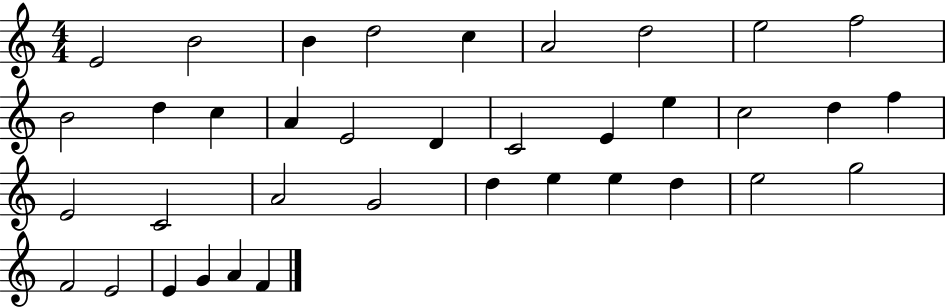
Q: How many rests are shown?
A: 0